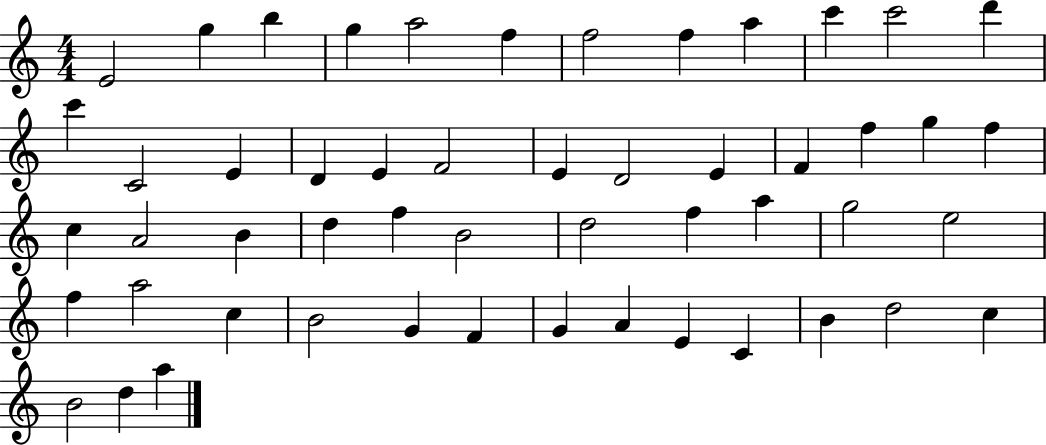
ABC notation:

X:1
T:
M:4/4
L:1/8
K:C
E4 g2 b2 | g2 a4 f2 | f4 f2 a2 | c'2 c'4 d'2 |
c'2 C4 E2 | D2 E2 F4 | E2 D4 E2 | F2 f2 g2 f2 |
c2 A4 B2 | d2 f2 B4 | d4 f2 a2 | g4 e4 |
f2 a4 c2 | B4 G2 F2 | G2 A2 E2 C2 | B2 d4 c2 |
B4 d2 a2 |]